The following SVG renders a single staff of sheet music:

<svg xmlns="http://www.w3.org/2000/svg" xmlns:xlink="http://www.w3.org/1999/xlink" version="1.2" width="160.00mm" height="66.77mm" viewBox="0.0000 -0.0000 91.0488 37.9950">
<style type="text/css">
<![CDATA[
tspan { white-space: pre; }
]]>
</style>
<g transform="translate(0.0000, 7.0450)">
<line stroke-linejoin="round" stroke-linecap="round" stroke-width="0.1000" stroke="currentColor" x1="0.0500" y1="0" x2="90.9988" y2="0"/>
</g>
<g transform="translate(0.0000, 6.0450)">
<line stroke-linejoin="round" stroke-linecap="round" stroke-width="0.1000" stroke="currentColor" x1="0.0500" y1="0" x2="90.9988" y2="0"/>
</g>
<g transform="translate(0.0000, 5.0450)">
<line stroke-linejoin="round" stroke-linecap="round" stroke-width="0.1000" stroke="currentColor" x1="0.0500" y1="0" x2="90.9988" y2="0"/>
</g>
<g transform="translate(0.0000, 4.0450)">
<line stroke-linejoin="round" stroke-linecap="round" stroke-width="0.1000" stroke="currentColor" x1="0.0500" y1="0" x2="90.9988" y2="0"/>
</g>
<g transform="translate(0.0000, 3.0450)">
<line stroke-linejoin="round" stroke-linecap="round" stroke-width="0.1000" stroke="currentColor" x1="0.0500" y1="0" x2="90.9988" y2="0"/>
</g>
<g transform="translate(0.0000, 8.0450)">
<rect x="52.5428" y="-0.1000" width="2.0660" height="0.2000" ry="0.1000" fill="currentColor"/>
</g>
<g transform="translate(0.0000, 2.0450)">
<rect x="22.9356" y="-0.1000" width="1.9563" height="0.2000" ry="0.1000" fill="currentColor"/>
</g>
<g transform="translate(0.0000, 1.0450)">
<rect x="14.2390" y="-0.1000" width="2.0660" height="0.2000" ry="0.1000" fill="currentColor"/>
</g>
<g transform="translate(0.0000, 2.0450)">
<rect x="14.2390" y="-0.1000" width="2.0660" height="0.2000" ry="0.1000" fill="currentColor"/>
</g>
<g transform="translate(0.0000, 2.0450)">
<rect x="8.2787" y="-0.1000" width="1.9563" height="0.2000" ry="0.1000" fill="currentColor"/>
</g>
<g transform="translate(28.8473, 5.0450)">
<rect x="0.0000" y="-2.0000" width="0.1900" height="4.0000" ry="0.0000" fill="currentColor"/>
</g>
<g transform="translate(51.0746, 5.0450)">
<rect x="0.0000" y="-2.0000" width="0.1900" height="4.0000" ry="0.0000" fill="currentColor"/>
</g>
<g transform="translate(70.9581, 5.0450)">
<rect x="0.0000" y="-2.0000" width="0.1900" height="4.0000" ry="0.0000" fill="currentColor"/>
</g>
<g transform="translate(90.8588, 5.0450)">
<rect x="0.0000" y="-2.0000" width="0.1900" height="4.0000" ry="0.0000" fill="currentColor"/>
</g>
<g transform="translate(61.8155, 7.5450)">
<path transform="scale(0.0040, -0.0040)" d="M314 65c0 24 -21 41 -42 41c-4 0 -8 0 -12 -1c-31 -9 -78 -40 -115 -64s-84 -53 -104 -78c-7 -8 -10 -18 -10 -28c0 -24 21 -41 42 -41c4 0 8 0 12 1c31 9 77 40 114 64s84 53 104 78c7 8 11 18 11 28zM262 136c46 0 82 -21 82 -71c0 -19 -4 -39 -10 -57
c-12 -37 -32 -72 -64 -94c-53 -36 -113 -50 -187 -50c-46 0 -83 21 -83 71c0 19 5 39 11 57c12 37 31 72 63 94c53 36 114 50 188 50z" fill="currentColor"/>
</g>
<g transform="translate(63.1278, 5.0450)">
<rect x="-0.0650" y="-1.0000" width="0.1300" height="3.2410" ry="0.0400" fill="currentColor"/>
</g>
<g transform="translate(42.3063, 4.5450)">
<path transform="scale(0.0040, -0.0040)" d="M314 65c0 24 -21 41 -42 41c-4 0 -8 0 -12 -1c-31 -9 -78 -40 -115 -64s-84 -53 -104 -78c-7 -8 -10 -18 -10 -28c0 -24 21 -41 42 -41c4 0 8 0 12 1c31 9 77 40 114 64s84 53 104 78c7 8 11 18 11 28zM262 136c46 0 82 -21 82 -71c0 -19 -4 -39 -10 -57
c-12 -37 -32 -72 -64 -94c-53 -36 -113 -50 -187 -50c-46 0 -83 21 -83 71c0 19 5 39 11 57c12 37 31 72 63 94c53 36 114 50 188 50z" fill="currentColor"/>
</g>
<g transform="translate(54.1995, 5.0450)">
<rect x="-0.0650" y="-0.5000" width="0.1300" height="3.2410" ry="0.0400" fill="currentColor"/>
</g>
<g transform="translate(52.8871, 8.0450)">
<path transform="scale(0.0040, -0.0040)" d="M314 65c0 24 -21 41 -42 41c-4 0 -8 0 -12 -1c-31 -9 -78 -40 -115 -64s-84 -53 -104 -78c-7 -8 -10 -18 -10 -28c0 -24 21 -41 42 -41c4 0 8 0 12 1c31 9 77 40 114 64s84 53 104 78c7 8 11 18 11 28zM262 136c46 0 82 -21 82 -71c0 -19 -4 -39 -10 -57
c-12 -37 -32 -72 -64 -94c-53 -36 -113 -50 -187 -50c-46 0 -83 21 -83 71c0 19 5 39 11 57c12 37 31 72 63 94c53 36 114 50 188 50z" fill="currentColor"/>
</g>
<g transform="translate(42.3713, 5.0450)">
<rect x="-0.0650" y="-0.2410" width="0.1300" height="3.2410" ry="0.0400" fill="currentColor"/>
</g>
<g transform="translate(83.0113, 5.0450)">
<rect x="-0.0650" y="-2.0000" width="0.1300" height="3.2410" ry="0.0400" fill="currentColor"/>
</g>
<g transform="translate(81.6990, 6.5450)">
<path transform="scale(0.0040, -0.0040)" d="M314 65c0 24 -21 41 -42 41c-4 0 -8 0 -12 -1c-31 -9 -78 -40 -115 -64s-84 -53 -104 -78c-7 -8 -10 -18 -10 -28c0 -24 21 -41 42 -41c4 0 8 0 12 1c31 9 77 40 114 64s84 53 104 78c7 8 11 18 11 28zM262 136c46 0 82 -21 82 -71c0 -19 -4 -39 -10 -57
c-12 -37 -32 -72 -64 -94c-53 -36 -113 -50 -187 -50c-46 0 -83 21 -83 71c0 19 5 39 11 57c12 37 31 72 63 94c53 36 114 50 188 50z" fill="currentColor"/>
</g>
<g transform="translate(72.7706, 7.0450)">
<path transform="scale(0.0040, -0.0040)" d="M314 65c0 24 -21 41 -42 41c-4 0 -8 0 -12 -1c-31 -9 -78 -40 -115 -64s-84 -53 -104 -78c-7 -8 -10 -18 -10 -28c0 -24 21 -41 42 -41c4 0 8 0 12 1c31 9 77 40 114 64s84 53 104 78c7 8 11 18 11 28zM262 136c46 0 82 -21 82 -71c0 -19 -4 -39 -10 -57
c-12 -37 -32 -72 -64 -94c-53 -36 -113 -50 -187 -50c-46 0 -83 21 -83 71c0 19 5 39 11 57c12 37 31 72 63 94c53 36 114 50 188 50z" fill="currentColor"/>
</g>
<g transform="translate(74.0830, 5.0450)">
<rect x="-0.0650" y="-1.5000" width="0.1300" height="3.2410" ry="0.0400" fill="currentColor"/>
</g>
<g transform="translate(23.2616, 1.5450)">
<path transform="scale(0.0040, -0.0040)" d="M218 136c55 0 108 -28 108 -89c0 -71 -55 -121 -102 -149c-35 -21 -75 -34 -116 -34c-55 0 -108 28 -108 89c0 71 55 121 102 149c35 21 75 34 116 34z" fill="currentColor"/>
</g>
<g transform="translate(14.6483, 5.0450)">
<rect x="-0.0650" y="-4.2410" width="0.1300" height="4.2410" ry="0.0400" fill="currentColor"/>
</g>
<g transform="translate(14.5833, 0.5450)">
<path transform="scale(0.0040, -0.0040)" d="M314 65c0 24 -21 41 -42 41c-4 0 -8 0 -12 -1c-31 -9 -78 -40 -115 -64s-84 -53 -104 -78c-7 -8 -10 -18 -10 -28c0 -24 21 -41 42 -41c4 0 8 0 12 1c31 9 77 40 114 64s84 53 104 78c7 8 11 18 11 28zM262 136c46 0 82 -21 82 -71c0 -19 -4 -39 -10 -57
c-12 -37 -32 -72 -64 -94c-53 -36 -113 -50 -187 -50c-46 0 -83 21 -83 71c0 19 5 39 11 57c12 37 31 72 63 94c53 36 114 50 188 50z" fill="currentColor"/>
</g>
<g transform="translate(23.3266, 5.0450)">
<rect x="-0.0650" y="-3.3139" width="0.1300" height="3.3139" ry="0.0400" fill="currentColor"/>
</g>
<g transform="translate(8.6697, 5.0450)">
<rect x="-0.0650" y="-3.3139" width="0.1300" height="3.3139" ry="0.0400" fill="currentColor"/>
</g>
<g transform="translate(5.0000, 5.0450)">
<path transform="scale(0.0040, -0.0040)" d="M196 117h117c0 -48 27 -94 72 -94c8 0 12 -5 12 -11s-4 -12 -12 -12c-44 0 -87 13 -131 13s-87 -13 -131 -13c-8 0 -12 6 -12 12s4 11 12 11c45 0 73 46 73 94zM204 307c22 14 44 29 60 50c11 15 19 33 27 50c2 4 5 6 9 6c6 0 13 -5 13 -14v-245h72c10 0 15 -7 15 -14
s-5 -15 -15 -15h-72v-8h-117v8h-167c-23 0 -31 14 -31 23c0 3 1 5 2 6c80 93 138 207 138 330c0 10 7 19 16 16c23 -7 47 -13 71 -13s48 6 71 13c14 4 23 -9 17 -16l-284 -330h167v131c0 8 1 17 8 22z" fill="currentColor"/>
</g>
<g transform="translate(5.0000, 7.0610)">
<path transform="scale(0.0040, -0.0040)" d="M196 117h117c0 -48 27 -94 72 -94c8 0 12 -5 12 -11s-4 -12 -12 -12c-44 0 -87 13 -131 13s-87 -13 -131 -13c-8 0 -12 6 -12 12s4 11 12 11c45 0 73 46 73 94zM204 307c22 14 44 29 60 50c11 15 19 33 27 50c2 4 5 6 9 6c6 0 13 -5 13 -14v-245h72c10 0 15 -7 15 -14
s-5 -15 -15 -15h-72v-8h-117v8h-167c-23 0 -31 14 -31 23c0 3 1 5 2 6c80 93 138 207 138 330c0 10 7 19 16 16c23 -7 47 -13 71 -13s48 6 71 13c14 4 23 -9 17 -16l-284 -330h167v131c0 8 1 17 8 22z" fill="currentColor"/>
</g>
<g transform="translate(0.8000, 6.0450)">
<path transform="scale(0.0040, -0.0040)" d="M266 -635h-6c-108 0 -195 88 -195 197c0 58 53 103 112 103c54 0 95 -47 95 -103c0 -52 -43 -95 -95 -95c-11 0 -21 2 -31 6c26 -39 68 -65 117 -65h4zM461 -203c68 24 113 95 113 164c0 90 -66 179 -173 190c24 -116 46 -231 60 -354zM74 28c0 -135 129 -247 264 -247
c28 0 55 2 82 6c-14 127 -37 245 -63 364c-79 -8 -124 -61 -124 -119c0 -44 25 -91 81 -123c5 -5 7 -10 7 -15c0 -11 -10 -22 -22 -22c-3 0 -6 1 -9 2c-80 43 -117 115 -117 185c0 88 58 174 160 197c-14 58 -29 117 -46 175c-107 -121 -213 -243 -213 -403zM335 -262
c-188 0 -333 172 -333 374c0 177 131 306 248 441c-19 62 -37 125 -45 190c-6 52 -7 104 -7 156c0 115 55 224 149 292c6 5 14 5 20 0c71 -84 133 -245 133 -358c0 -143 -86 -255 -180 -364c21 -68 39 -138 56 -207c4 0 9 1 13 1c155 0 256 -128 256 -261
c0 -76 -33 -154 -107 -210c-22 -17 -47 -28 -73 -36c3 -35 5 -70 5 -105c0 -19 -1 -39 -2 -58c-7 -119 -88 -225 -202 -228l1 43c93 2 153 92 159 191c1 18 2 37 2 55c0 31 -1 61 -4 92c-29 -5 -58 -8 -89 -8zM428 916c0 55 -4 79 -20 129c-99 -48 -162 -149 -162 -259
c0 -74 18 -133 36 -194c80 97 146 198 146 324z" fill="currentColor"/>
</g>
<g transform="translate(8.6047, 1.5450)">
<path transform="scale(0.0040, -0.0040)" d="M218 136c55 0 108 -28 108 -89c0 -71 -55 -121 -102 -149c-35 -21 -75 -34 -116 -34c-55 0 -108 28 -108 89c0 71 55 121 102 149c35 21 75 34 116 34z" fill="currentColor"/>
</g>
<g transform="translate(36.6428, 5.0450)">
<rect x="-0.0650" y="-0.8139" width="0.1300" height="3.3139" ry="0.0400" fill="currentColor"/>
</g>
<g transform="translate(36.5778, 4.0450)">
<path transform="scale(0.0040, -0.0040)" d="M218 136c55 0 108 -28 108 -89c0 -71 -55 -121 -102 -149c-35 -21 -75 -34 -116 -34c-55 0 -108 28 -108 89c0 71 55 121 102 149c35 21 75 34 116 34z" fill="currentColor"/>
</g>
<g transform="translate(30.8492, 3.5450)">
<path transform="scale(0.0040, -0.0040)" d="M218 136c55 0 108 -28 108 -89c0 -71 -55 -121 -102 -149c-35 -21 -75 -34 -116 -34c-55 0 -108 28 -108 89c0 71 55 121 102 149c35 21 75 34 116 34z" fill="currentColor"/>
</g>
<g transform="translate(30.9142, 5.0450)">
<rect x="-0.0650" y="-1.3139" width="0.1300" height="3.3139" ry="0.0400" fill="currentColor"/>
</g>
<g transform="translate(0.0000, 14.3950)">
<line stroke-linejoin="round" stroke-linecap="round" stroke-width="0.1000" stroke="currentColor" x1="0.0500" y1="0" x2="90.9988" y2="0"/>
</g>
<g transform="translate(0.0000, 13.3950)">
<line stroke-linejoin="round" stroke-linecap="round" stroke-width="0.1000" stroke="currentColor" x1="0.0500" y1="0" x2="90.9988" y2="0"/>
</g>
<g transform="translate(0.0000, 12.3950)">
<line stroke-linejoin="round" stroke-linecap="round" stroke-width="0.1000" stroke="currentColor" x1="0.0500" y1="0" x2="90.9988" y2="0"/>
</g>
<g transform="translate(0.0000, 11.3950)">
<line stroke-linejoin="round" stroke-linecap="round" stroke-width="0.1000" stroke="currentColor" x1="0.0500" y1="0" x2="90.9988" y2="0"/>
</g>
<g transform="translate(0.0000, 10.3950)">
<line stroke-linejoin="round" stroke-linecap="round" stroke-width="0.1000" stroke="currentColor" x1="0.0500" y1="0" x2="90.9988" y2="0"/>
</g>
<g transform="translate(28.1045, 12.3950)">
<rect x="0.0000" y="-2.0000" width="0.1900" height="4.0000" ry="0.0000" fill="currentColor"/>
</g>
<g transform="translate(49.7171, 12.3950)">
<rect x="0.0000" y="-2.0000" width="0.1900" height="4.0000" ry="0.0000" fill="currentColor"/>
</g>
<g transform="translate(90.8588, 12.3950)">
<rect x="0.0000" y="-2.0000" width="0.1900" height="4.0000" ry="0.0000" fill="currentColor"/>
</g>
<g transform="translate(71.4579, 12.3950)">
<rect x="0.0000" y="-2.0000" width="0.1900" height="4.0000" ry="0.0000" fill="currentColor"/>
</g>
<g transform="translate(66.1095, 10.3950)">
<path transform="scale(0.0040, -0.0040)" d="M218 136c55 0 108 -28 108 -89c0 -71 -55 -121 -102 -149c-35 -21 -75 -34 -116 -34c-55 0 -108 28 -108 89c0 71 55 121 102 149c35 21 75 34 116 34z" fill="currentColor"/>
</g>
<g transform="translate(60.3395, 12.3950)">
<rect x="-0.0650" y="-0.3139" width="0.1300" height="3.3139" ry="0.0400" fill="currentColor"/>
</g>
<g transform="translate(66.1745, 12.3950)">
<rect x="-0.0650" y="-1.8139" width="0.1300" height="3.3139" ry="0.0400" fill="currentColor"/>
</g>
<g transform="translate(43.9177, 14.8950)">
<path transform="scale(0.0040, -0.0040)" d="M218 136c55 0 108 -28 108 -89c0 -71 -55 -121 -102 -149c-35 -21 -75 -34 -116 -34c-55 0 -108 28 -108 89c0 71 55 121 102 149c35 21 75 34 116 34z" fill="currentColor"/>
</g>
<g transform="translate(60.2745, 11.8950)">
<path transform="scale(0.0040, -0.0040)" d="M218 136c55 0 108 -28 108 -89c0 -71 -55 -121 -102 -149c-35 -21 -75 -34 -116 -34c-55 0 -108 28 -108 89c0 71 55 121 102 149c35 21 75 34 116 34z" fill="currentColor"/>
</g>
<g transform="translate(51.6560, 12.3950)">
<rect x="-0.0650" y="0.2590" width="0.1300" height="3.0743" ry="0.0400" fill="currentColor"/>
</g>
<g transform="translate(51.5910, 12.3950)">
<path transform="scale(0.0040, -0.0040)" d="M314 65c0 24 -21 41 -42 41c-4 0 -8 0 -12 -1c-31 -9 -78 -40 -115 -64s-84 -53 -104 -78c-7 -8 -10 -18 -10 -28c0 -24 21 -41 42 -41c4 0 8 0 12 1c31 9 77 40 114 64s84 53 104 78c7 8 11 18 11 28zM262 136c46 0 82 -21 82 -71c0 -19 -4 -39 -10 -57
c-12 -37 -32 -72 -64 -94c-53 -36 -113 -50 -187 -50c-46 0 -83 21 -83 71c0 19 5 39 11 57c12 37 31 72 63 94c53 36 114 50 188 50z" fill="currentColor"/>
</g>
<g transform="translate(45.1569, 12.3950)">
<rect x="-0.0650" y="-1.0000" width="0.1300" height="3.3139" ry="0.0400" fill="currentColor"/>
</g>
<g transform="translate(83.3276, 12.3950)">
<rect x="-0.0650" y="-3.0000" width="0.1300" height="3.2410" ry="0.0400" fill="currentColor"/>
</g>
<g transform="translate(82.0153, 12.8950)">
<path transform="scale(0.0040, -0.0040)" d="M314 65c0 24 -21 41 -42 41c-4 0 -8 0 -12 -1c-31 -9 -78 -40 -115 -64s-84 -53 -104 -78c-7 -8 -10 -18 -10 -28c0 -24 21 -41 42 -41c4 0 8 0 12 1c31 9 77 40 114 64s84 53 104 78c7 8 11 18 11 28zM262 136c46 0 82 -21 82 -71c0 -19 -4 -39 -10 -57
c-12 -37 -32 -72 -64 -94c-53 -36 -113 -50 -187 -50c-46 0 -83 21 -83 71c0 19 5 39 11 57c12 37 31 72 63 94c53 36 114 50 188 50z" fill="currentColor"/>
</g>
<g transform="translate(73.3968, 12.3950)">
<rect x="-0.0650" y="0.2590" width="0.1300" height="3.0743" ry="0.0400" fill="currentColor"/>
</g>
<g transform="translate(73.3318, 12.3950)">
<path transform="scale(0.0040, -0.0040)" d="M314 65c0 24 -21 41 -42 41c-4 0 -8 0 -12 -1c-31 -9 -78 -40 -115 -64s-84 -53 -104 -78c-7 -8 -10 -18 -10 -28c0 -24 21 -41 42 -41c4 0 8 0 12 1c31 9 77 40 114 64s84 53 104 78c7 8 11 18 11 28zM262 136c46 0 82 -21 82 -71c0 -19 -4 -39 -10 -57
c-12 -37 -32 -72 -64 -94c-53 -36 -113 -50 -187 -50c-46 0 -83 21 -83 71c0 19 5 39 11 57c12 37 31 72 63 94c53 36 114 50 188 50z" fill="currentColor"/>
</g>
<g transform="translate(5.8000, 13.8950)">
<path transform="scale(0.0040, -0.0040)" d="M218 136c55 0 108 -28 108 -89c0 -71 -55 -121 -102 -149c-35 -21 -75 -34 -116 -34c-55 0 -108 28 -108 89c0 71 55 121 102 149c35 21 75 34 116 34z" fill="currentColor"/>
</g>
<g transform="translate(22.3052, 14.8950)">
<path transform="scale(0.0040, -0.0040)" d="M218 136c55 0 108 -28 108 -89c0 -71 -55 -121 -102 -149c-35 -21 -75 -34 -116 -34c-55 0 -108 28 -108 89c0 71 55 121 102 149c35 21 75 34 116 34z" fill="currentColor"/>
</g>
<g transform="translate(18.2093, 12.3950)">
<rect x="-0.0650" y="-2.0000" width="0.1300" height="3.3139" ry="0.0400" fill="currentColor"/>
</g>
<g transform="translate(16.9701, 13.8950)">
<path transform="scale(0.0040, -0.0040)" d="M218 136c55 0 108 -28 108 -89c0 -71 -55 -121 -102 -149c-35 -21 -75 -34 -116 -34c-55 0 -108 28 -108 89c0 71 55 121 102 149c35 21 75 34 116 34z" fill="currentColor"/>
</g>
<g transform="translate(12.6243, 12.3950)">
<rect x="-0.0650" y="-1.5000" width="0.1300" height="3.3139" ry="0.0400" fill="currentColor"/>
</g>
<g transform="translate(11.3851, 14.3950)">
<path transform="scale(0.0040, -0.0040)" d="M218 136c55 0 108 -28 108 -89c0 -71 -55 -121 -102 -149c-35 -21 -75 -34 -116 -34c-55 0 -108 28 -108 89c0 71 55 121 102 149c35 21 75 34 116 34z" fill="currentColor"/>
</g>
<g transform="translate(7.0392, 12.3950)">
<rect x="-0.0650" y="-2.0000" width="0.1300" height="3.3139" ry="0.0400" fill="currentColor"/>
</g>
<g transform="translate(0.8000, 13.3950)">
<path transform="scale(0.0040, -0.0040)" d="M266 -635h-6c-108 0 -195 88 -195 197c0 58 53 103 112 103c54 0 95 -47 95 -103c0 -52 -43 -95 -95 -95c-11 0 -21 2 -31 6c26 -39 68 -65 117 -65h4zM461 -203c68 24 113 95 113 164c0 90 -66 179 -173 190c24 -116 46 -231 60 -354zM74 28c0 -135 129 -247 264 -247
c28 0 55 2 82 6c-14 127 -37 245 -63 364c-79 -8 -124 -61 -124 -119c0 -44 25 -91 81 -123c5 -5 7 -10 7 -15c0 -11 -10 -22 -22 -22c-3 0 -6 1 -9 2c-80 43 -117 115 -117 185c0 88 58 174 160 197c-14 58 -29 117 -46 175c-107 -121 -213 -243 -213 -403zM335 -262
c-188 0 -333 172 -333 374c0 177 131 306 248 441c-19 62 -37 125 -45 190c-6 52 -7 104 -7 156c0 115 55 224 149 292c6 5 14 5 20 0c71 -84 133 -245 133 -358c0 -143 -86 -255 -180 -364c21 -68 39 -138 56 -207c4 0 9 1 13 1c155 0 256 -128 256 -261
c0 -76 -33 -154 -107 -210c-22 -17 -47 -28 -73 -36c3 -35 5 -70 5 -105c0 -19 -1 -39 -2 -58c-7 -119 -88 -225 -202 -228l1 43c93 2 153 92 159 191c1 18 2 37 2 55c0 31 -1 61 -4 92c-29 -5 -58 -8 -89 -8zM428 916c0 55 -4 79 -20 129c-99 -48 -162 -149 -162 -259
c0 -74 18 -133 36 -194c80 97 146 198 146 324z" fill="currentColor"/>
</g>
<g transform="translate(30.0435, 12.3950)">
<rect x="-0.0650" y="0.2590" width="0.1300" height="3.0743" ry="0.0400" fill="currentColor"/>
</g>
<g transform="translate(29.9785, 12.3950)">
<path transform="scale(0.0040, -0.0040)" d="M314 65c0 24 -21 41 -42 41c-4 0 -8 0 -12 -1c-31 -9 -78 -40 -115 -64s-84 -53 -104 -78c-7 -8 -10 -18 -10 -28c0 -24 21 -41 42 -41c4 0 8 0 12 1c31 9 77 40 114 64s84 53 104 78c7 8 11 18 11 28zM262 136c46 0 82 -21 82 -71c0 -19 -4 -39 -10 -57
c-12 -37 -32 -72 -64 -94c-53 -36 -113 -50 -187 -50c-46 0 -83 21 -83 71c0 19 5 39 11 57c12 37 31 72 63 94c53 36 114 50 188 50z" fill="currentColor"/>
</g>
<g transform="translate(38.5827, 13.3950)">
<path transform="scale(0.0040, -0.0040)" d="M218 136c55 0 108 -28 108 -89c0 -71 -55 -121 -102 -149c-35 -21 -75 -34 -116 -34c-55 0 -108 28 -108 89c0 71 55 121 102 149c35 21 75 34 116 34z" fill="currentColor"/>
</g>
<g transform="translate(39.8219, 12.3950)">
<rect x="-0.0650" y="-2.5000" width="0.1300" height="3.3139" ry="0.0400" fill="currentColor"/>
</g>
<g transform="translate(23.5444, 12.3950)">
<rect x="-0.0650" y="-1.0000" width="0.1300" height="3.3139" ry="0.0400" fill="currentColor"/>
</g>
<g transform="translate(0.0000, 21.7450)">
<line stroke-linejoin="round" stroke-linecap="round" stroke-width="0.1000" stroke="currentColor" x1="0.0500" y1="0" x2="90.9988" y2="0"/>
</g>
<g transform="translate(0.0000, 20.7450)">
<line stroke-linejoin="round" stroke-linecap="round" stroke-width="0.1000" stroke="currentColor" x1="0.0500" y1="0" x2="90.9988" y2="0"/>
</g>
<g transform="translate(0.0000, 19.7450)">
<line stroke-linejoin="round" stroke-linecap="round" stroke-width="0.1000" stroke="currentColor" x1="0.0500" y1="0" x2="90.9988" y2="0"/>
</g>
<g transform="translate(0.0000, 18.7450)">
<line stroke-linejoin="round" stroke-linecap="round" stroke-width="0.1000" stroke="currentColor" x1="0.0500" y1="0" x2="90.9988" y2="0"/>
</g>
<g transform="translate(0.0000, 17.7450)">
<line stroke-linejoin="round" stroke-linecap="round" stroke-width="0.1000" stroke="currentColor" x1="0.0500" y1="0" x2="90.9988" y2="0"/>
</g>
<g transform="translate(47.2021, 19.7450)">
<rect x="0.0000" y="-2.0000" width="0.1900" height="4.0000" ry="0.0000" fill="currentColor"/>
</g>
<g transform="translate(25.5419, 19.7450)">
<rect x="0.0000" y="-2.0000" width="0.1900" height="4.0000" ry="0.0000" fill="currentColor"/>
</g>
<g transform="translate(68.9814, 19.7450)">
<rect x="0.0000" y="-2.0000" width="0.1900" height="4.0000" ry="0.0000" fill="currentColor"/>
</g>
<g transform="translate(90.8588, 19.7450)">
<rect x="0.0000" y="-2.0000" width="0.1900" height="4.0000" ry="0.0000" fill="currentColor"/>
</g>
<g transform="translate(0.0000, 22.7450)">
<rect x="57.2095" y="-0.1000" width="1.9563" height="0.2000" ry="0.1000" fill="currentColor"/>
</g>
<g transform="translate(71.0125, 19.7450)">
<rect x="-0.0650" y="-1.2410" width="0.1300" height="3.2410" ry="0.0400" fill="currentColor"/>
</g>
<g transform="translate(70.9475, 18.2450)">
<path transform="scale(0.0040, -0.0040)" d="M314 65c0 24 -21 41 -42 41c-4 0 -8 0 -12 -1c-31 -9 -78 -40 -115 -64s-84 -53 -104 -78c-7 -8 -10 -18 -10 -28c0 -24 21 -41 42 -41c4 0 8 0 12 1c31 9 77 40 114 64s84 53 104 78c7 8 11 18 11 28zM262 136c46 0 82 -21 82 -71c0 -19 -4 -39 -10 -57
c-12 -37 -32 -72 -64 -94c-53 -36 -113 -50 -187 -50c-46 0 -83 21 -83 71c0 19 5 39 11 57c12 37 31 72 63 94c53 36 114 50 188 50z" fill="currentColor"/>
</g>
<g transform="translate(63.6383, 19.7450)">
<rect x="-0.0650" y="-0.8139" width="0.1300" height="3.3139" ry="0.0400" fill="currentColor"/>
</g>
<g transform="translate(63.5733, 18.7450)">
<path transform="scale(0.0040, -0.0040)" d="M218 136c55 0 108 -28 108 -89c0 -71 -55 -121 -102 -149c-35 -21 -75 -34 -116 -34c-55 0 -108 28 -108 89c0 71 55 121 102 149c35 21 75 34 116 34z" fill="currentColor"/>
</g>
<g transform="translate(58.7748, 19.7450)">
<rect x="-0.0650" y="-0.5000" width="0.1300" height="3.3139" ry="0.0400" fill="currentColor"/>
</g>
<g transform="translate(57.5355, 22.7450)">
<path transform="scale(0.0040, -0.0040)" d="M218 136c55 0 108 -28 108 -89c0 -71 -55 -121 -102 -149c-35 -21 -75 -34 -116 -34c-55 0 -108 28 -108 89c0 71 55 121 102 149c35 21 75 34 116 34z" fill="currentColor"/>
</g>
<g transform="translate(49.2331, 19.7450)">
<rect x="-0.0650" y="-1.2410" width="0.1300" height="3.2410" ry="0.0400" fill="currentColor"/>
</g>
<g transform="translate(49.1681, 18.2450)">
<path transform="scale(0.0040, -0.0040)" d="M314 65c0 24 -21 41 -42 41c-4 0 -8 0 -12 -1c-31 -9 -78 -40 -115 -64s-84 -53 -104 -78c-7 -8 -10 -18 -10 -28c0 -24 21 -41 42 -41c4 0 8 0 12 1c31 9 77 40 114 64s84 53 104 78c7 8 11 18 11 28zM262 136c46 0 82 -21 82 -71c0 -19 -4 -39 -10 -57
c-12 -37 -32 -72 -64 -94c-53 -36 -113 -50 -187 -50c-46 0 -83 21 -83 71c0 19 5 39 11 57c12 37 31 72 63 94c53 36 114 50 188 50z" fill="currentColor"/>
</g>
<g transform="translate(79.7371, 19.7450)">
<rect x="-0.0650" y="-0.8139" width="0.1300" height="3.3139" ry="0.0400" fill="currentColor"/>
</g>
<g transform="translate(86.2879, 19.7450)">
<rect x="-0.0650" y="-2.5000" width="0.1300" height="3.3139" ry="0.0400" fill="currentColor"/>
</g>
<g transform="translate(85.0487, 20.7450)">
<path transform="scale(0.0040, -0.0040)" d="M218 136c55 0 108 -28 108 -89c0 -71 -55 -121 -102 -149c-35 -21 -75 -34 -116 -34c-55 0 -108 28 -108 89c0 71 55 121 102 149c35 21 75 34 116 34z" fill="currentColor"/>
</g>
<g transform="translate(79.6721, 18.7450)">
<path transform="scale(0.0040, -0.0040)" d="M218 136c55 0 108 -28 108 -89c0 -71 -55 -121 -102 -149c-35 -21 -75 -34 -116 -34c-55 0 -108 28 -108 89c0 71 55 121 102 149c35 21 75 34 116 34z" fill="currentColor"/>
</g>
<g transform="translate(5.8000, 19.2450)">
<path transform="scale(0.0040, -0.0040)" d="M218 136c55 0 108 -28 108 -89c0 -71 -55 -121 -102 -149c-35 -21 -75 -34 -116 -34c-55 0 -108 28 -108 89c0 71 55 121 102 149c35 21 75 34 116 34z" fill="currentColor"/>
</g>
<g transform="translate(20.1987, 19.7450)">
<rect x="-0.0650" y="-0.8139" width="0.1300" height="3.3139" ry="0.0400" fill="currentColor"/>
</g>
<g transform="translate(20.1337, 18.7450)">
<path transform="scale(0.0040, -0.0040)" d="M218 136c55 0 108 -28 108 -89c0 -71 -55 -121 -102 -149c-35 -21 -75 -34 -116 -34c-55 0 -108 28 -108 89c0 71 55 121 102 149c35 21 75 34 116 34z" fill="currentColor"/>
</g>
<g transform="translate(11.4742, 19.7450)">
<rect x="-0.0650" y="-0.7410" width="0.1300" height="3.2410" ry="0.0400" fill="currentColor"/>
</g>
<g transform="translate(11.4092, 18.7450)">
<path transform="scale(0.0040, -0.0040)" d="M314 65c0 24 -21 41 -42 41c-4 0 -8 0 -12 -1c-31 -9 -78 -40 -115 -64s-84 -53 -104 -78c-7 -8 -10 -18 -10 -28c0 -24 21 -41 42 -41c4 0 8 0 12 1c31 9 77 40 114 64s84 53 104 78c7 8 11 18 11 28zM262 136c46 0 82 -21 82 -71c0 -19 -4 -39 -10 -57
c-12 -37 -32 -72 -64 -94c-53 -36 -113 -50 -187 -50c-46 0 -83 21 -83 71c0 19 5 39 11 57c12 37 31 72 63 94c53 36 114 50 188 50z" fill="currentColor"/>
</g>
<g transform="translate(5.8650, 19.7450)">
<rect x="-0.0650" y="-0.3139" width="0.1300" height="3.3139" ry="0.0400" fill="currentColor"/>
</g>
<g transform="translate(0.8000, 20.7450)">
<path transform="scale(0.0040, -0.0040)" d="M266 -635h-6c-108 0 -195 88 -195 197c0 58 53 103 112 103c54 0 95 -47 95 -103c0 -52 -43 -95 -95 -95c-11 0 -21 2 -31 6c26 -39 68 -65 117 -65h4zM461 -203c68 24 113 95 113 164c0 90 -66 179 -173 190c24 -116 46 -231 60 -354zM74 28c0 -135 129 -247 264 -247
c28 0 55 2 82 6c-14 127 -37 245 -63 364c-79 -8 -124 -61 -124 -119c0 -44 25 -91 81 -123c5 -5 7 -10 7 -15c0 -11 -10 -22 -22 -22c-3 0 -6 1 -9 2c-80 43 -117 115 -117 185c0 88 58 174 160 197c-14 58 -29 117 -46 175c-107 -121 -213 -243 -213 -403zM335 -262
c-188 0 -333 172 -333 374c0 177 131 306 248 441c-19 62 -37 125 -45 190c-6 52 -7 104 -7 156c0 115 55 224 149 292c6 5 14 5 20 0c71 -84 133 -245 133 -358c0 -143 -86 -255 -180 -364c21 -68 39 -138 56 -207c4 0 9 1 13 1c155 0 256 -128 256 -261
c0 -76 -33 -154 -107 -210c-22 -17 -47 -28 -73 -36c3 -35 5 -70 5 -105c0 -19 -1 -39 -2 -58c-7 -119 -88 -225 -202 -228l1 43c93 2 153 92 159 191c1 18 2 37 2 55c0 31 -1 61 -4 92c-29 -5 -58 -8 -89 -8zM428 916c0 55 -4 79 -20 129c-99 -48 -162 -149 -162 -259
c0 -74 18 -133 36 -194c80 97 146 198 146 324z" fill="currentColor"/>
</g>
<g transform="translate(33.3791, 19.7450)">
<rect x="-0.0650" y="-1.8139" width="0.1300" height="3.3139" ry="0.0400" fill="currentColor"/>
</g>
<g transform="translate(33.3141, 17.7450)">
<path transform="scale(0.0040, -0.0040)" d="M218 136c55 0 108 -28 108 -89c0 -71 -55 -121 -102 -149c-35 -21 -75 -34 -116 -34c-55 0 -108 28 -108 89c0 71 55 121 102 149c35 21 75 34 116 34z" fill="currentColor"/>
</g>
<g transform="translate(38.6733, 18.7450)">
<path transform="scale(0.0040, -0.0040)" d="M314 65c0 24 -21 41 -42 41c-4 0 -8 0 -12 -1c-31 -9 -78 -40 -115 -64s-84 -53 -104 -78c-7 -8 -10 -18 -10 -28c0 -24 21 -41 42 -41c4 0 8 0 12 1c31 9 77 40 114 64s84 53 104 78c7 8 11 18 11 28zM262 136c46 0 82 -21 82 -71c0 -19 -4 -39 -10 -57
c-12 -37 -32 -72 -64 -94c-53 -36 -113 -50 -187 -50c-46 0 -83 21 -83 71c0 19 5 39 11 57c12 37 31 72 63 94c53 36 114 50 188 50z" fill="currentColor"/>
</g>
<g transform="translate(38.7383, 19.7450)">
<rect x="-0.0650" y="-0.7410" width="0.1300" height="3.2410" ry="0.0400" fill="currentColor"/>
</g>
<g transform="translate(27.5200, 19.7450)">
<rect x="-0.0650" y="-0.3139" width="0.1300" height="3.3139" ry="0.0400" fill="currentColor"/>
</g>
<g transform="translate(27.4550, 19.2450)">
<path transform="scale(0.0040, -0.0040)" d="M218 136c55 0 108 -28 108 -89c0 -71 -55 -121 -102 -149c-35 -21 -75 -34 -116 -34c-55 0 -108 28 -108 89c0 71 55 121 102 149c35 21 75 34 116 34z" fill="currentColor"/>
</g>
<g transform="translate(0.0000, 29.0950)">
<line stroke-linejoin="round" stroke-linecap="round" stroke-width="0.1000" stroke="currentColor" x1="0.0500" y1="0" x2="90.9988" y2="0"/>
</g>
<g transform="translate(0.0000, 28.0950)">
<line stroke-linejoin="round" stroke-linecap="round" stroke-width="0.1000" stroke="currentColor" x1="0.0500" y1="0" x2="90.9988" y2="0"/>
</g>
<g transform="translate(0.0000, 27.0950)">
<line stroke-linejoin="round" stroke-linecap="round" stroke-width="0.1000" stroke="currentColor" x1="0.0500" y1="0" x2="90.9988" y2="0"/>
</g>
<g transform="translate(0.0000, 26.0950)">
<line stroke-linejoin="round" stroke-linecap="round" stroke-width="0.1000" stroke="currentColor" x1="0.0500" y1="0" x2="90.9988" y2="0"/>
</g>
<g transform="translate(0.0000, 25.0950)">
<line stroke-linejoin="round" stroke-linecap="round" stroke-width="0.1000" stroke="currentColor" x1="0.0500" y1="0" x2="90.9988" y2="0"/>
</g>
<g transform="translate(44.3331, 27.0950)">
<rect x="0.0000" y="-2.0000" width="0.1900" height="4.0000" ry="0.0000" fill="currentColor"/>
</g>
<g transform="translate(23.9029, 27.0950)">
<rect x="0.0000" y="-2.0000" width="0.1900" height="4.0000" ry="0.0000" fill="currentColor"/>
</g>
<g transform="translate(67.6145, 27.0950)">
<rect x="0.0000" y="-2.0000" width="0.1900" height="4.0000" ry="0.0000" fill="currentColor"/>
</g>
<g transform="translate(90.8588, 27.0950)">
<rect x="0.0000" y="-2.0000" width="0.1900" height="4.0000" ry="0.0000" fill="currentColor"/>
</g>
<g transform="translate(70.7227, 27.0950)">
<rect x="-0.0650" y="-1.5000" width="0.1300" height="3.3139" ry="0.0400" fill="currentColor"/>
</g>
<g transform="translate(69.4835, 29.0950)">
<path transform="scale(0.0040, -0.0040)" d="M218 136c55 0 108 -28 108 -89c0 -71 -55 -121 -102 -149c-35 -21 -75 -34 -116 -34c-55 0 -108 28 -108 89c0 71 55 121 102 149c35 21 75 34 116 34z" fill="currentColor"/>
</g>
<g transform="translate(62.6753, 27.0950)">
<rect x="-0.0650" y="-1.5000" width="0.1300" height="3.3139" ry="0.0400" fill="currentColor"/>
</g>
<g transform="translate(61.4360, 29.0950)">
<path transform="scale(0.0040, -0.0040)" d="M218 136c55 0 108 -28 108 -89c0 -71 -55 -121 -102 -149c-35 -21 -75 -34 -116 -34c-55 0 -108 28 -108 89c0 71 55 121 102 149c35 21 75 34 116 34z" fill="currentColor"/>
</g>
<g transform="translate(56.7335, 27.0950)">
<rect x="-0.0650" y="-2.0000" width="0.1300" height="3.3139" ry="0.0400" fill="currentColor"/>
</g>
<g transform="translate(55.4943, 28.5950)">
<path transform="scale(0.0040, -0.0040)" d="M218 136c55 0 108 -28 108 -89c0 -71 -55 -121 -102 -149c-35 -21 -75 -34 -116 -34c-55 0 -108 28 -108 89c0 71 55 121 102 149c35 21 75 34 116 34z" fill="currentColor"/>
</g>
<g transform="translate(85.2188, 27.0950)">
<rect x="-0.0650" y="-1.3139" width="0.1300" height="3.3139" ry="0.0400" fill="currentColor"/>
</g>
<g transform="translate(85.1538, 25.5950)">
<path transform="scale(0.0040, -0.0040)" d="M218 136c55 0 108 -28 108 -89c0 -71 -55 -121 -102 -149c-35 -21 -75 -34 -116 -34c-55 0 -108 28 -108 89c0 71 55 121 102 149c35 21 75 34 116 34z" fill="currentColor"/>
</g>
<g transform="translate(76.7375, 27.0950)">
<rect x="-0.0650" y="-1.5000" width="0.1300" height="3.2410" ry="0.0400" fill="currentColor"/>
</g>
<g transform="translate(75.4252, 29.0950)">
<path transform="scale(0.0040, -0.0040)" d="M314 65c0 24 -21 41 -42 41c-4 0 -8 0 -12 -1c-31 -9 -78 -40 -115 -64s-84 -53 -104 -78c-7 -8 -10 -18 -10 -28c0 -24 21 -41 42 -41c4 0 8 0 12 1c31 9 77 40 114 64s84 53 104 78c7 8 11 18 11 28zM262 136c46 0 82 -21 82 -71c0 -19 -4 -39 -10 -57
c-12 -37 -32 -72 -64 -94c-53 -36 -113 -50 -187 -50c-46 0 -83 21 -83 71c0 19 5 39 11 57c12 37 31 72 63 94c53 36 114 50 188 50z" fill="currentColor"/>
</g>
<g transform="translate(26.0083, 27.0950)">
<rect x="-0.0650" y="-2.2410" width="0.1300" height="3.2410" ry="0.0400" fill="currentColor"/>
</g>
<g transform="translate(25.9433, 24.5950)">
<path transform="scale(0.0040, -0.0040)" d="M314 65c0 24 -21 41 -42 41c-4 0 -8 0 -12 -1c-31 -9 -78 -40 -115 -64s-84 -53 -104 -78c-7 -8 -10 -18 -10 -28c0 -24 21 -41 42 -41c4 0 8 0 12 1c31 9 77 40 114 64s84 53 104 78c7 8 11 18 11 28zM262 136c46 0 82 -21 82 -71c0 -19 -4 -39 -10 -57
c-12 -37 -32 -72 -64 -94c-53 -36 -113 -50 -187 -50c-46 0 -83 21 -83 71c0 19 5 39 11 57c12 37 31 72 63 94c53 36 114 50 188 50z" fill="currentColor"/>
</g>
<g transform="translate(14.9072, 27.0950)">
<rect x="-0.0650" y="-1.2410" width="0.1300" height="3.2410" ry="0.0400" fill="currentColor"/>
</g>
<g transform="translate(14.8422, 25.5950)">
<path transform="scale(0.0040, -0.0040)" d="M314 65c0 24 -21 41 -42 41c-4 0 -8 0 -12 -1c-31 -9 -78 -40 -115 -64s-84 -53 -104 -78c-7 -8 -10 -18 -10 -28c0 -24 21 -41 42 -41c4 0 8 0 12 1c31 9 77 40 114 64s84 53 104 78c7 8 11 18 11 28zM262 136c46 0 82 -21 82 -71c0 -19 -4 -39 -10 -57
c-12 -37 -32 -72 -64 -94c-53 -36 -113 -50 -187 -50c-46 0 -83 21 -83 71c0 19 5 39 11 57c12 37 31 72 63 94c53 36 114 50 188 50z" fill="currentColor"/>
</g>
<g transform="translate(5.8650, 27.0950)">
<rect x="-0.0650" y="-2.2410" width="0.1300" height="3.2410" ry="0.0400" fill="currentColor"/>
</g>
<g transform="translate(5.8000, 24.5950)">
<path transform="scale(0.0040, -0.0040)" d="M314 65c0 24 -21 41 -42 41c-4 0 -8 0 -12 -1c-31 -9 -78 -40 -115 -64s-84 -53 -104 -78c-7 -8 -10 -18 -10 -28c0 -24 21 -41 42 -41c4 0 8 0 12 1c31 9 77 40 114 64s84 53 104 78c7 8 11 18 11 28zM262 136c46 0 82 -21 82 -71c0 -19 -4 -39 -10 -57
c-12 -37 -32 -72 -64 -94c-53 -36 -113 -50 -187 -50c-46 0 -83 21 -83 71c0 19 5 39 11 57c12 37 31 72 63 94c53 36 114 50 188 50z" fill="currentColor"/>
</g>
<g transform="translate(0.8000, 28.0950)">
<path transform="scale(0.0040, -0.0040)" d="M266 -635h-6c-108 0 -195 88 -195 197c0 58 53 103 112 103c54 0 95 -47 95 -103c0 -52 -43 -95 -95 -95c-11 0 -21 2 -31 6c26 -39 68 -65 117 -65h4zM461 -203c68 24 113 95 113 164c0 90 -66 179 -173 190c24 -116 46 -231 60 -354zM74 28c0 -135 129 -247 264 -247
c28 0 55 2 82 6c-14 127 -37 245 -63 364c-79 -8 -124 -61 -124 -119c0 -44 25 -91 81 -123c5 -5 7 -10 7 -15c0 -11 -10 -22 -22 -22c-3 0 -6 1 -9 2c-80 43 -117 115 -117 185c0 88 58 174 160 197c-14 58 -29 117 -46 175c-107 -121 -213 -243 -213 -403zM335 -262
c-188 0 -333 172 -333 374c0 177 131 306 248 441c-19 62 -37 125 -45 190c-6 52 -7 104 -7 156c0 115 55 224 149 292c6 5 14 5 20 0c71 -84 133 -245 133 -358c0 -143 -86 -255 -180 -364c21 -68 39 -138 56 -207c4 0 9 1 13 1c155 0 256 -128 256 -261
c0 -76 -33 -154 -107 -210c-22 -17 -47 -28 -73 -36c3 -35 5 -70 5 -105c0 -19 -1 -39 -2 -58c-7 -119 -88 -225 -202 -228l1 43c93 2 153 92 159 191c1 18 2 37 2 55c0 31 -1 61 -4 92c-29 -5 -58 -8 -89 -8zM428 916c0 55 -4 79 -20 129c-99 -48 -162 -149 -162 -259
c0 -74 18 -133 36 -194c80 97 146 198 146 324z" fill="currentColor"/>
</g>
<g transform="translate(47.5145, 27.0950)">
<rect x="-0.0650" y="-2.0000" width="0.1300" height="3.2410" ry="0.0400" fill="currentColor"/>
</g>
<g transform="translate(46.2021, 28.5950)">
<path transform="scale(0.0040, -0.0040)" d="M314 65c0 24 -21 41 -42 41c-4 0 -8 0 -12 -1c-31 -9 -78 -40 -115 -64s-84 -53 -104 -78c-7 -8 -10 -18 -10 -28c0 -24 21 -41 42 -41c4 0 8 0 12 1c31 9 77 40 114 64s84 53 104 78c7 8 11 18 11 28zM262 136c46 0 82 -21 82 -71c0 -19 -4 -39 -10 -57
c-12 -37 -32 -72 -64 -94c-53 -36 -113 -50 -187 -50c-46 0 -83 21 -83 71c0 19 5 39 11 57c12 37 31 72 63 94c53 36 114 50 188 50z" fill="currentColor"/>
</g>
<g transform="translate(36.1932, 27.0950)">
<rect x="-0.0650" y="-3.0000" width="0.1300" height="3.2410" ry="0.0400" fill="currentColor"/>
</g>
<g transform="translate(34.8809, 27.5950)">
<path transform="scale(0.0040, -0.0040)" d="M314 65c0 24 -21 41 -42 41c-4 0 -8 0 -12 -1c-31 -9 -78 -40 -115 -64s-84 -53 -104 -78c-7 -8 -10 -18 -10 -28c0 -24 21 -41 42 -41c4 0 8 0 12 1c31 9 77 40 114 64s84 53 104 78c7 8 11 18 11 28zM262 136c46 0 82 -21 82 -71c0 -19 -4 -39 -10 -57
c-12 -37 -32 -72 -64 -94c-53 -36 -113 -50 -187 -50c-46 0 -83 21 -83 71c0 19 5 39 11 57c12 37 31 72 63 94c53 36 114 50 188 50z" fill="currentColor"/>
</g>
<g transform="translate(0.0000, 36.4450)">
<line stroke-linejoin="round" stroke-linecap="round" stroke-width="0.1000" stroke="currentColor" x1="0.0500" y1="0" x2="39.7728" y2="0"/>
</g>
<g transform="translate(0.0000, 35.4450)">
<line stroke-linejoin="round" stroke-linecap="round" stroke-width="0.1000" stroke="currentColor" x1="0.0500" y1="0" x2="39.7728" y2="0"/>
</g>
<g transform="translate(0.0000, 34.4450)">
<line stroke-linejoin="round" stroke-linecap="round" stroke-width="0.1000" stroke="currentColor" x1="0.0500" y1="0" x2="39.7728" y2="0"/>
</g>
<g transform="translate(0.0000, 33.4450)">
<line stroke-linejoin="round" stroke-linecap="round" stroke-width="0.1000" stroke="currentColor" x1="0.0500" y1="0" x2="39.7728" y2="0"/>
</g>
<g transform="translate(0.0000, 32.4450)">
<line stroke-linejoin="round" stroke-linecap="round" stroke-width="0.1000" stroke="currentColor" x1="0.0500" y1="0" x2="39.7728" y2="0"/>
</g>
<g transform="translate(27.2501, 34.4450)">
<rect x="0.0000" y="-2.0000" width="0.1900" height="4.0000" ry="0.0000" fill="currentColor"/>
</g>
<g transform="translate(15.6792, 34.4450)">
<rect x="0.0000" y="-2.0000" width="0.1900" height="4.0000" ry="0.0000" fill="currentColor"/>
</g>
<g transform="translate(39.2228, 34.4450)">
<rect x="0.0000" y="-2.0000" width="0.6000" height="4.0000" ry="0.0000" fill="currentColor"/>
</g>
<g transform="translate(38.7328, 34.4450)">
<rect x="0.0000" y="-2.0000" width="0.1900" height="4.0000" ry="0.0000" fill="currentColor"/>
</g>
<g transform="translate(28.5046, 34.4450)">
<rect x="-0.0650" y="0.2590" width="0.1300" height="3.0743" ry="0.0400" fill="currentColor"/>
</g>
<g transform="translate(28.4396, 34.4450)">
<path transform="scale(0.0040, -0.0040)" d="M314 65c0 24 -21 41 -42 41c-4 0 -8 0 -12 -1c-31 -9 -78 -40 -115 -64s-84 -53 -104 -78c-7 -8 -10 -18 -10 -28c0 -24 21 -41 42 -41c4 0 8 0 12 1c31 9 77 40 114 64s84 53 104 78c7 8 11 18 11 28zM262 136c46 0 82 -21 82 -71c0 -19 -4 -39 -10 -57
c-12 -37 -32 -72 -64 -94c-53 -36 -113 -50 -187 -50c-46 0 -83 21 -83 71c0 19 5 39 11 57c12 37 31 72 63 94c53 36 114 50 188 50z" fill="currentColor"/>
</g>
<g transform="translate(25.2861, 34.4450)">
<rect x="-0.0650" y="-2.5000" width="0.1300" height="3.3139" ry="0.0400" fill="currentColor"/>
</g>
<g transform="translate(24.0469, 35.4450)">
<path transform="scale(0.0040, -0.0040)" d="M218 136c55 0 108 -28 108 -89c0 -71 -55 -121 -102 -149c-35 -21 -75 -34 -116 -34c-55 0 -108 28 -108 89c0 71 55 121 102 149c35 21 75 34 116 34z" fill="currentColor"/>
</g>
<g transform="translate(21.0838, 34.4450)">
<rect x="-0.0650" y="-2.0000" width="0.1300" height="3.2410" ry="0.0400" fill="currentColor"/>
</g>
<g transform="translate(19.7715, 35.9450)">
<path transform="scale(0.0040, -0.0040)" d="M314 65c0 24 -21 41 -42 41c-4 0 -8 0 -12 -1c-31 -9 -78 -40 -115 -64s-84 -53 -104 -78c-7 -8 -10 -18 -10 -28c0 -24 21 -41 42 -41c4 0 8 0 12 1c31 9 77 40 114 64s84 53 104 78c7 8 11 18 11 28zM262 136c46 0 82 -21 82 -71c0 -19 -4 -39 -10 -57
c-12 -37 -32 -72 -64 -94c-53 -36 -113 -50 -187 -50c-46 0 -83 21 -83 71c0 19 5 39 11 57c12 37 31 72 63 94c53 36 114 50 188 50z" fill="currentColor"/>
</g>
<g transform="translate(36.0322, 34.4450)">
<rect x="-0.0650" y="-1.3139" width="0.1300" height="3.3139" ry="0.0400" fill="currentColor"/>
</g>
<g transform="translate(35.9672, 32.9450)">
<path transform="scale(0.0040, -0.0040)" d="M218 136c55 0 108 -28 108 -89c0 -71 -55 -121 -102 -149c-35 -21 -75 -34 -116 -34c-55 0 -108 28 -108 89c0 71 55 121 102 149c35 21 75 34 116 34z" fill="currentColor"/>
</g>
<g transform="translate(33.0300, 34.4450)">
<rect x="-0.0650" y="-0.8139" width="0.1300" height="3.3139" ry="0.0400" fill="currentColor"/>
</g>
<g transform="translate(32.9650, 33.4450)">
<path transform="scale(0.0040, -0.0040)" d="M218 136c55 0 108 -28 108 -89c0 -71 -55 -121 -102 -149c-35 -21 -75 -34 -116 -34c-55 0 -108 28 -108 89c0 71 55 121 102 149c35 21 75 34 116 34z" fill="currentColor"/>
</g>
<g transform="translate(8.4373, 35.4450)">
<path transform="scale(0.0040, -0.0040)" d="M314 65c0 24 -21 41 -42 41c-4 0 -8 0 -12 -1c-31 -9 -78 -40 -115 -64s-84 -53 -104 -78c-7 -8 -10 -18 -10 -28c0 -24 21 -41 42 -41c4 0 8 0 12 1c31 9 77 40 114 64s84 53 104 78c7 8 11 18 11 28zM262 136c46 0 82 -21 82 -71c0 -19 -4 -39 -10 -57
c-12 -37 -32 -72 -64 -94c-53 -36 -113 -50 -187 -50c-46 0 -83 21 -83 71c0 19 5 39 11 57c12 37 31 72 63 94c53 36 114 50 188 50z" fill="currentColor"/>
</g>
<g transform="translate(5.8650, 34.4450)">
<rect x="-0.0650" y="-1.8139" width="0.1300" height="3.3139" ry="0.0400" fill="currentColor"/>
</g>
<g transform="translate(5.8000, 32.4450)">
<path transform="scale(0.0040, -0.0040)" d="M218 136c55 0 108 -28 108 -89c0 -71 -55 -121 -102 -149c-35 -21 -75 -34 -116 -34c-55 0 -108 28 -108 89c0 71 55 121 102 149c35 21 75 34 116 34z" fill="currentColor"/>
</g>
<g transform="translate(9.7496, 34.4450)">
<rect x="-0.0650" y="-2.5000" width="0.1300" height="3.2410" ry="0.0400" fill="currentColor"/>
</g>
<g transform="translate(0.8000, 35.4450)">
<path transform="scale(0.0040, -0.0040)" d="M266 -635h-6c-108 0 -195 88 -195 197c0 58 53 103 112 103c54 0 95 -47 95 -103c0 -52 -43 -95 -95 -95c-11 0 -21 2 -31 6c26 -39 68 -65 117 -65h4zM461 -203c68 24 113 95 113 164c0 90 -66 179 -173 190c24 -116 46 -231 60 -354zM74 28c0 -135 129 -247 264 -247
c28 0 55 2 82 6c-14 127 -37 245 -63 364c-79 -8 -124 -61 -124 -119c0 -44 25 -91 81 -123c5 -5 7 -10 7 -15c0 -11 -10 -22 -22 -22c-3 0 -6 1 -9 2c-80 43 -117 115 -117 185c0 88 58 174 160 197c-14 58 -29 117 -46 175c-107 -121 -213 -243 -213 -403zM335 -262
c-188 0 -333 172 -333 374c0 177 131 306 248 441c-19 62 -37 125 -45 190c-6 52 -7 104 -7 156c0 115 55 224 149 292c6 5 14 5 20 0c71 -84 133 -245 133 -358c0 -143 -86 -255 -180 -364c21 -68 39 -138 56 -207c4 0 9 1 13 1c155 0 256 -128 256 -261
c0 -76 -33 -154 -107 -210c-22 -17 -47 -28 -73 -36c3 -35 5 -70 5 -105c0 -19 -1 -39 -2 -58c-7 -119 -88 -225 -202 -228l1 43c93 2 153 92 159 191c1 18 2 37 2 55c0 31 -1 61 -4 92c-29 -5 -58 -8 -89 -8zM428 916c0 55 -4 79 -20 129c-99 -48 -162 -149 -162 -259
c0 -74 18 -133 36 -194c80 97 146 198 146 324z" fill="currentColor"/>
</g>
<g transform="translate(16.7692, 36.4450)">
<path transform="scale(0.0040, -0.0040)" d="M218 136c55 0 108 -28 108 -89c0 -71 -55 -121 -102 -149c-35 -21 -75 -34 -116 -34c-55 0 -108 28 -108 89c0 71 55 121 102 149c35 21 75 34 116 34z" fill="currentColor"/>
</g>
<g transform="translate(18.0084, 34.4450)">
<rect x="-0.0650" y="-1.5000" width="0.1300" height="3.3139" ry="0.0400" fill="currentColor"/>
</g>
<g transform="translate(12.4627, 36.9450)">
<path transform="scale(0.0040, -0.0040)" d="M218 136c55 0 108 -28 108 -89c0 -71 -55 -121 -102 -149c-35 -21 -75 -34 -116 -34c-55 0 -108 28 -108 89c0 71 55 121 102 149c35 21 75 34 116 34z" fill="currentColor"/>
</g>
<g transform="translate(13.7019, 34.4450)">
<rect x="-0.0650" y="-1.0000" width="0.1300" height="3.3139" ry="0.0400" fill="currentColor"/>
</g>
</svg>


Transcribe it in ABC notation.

X:1
T:
M:4/4
L:1/8
K:C
b2 d'4 b2 | e2 d2 c4 | C4 D4 | E4 F4 |
F2 E2 F2 D2 | B4 G2 D2 | B4 c2 f2 | B4 A4 |
c2 d4 d2 | c2 f2 d4 | e4 C2 d2 | e4 d2 G2 |
g4 e4 | g4 A4 | F4 F2 E2 | E2 E4 e2 |
f2 G4 D2 | E2 F4 G2 | B4 d2 e2 |]